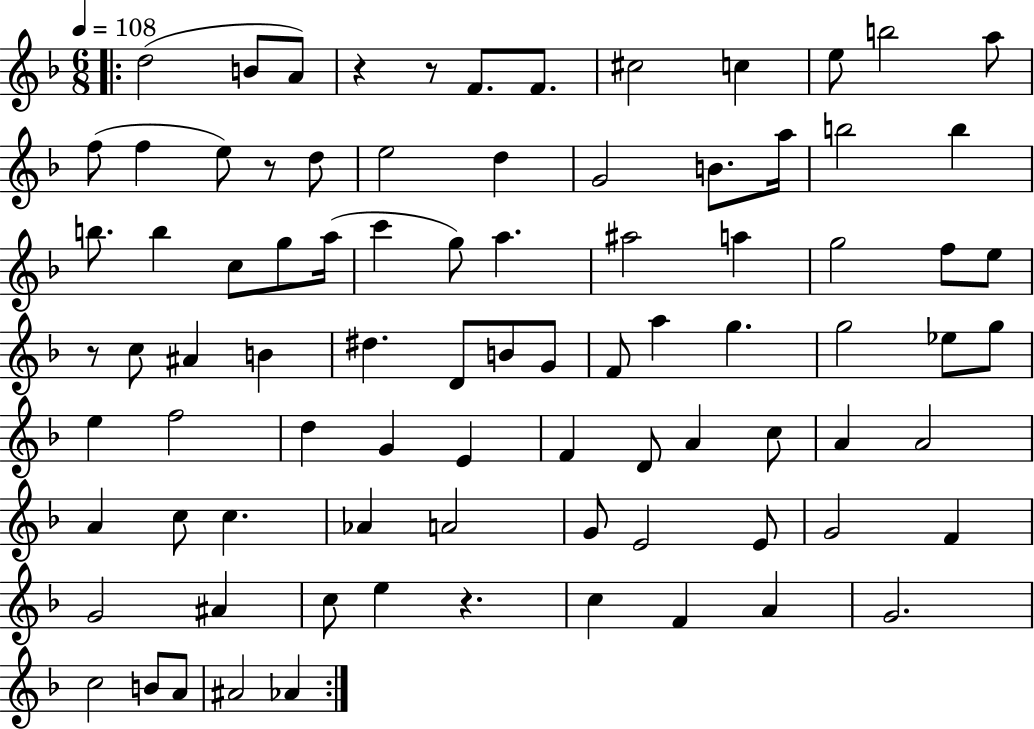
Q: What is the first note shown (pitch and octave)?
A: D5